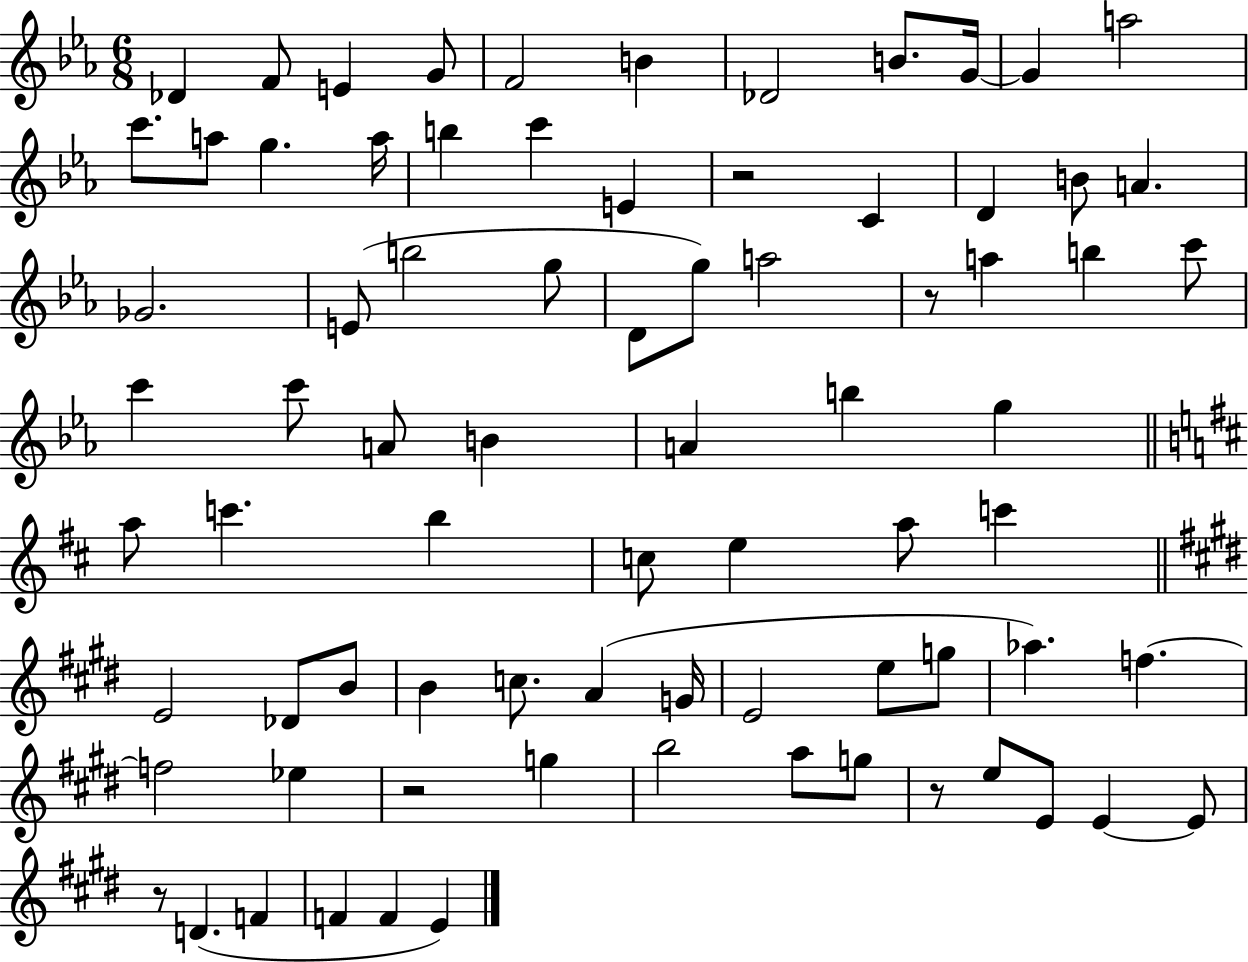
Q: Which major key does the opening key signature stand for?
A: Eb major